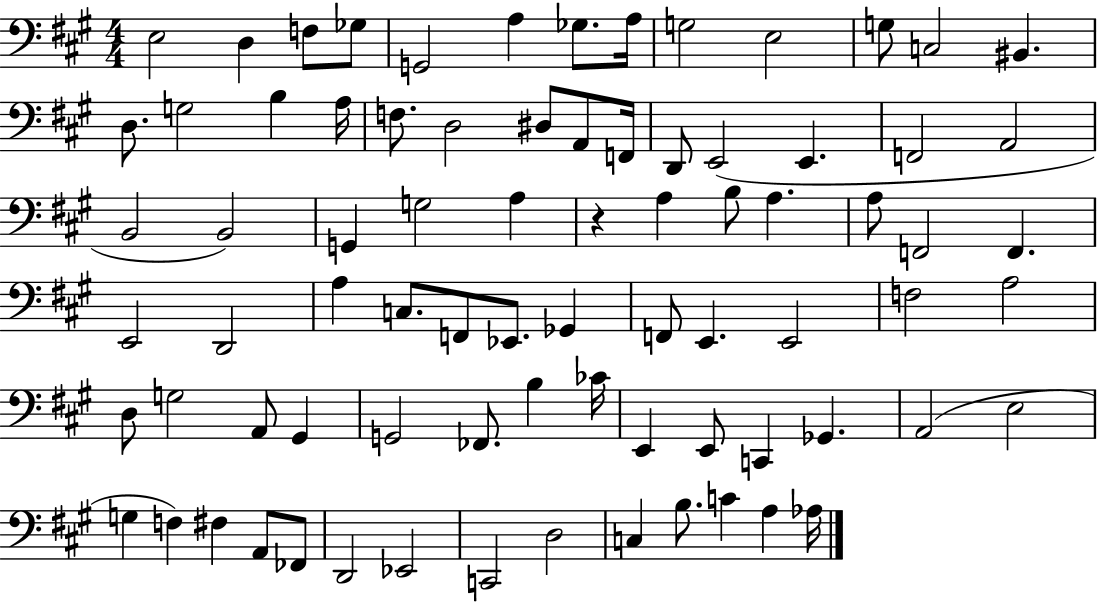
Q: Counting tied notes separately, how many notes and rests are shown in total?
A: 79